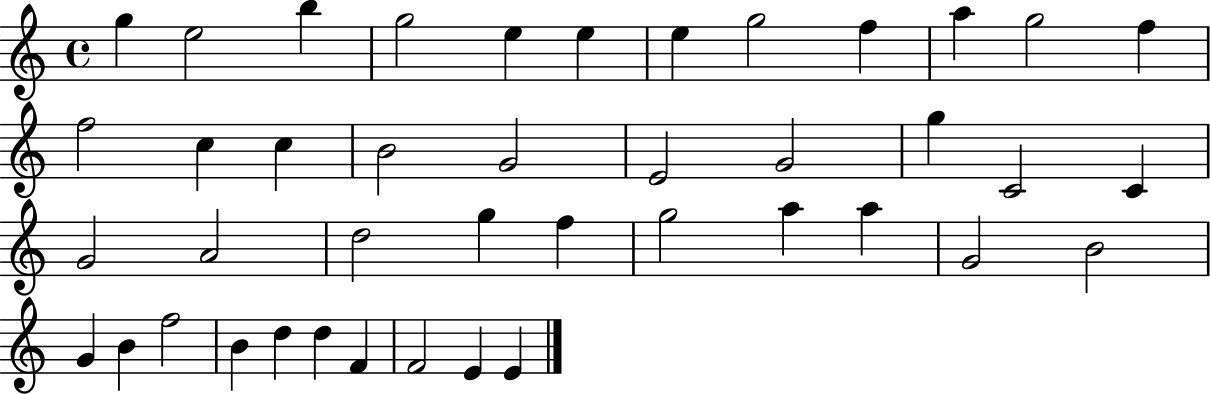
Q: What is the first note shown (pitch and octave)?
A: G5